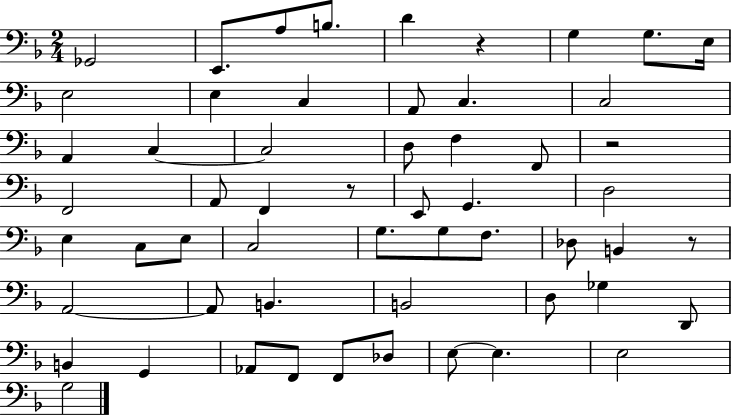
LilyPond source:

{
  \clef bass
  \numericTimeSignature
  \time 2/4
  \key f \major
  ges,2 | e,8. a8 b8. | d'4 r4 | g4 g8. e16 | \break e2 | e4 c4 | a,8 c4. | c2 | \break a,4 c4~ | c2 | d8 f4 f,8 | r2 | \break f,2 | a,8 f,4 r8 | e,8 g,4. | d2 | \break e4 c8 e8 | c2 | g8. g8 f8. | des8 b,4 r8 | \break a,2~ | a,8 b,4. | b,2 | d8 ges4 d,8 | \break b,4 g,4 | aes,8 f,8 f,8 des8 | e8~ e4. | e2 | \break g2 | \bar "|."
}